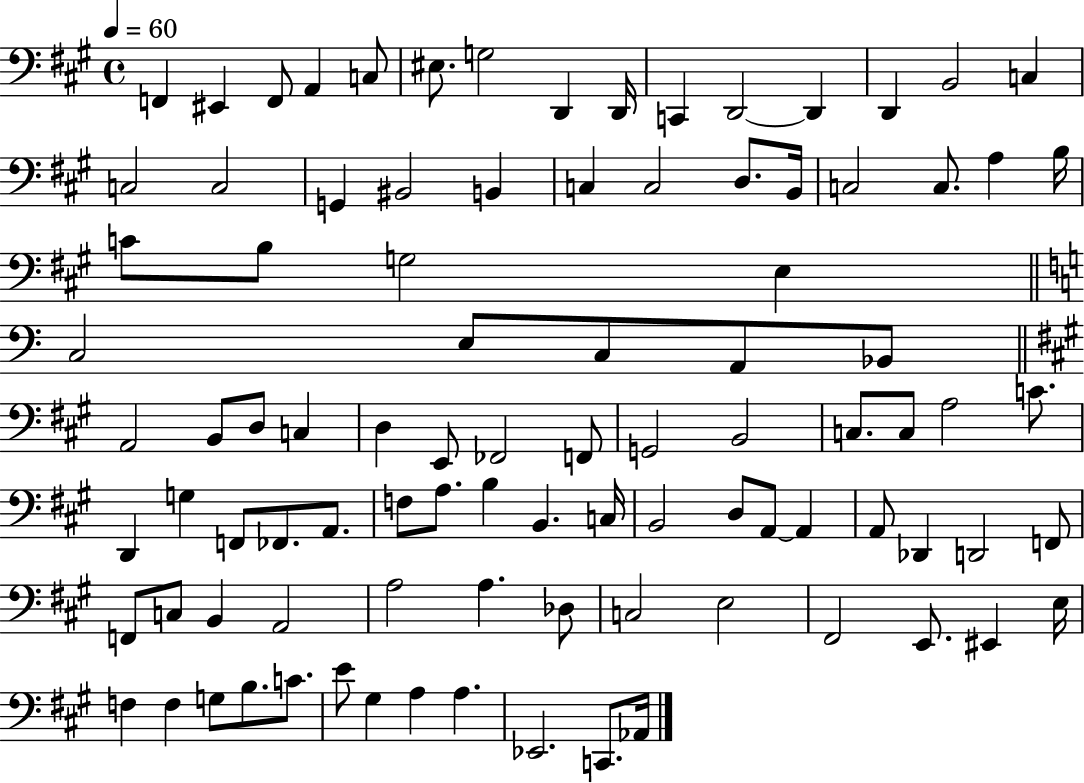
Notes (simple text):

F2/q E#2/q F2/e A2/q C3/e E#3/e. G3/h D2/q D2/s C2/q D2/h D2/q D2/q B2/h C3/q C3/h C3/h G2/q B#2/h B2/q C3/q C3/h D3/e. B2/s C3/h C3/e. A3/q B3/s C4/e B3/e G3/h E3/q C3/h E3/e C3/e A2/e Bb2/e A2/h B2/e D3/e C3/q D3/q E2/e Fb2/h F2/e G2/h B2/h C3/e. C3/e A3/h C4/e. D2/q G3/q F2/e Fb2/e. A2/e. F3/e A3/e. B3/q B2/q. C3/s B2/h D3/e A2/e A2/q A2/e Db2/q D2/h F2/e F2/e C3/e B2/q A2/h A3/h A3/q. Db3/e C3/h E3/h F#2/h E2/e. E#2/q E3/s F3/q F3/q G3/e B3/e. C4/e. E4/e G#3/q A3/q A3/q. Eb2/h. C2/e. Ab2/s